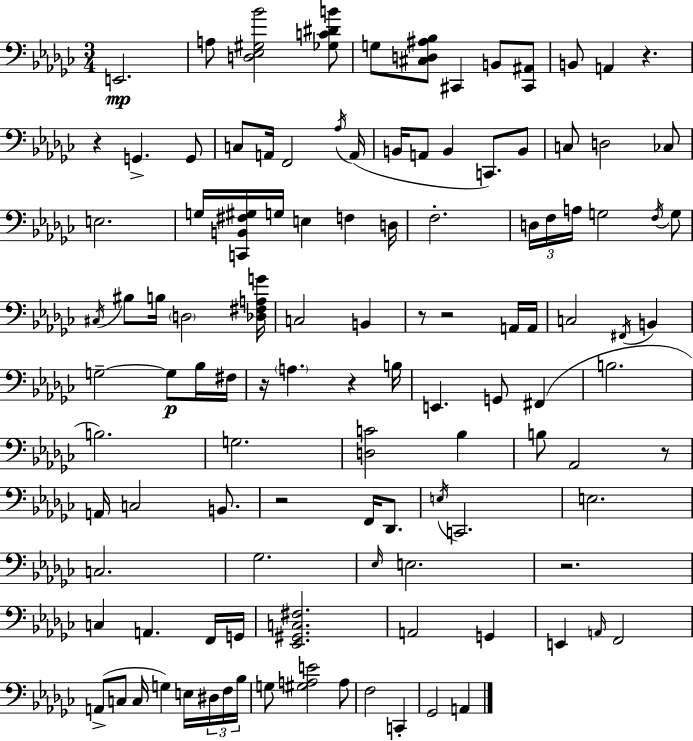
{
  \clef bass
  \numericTimeSignature
  \time 3/4
  \key ees \minor
  e,2.\mp | a8 <d ees gis bes'>2 <ges c' dis' b'>8 | g8 <cis d ais bes>8 cis,4 b,8 <cis, ais,>8 | b,8 a,4 r4. | \break r4 g,4.-> g,8 | c8 a,16 f,2 \acciaccatura { aes16 } a,16( | b,16 a,8 b,4 c,8.) b,8 | c8 d2 ces8 | \break e2. | g16 <c, b, fis gis>16 g16 e4 f4 d16 | f2.-. | \tuplet 3/2 { d16 f16 a16 } g2 \acciaccatura { f16 } g8 | \break \acciaccatura { cis16 } bis8 b16 \parenthesize d2 <des fis a g'>16 | c2 b,4 | r8 r2 a,16 a,16 | c2 \acciaccatura { fis,16 } b,4 | \break g2--~ g8\p bes16 fis16 | r16 \parenthesize a4. r4 b16 | e,4. g,8 fis,4( | b2. | \break b2.) | g2. | <d c'>2 bes4 | b8 aes,2 r8 | \break a,16 c2 b,8. | r2 f,16 des,8. | \acciaccatura { e16 } c,2. | e2. | \break c2. | ges2. | \grace { ees16 } e2. | r2. | \break c4 a,4. f,16 g,16 | <ees, gis, c fis>2. | a,2 g,4 | e,4 \grace { a,16 } f,2 | \break a,8->( c8 c16 g4) e16 \tuplet 3/2 { dis16 f16 bes16 } | g8 <gis a e'>2 a8 | f2 c,4-. | ges,2 a,4 | \break \bar "|."
}